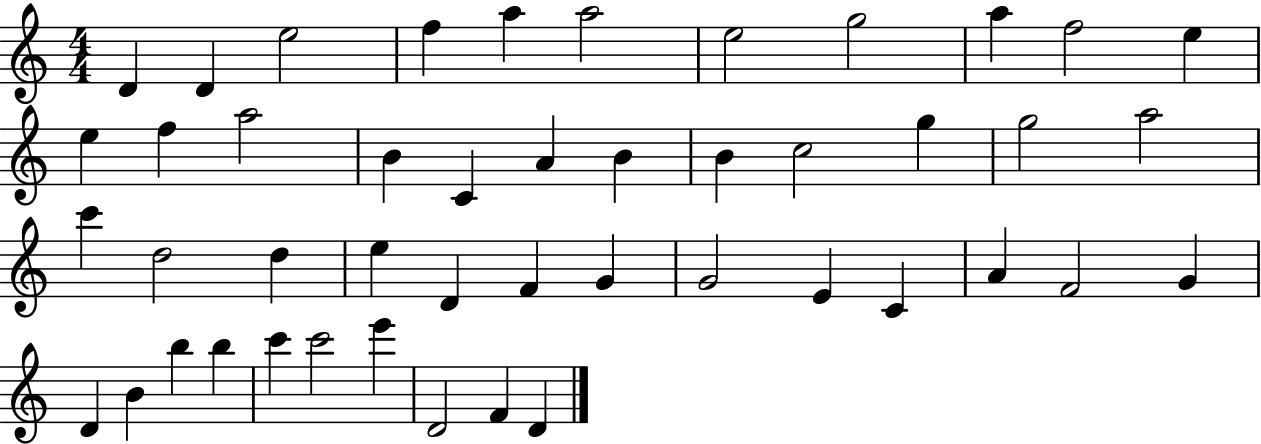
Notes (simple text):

D4/q D4/q E5/h F5/q A5/q A5/h E5/h G5/h A5/q F5/h E5/q E5/q F5/q A5/h B4/q C4/q A4/q B4/q B4/q C5/h G5/q G5/h A5/h C6/q D5/h D5/q E5/q D4/q F4/q G4/q G4/h E4/q C4/q A4/q F4/h G4/q D4/q B4/q B5/q B5/q C6/q C6/h E6/q D4/h F4/q D4/q